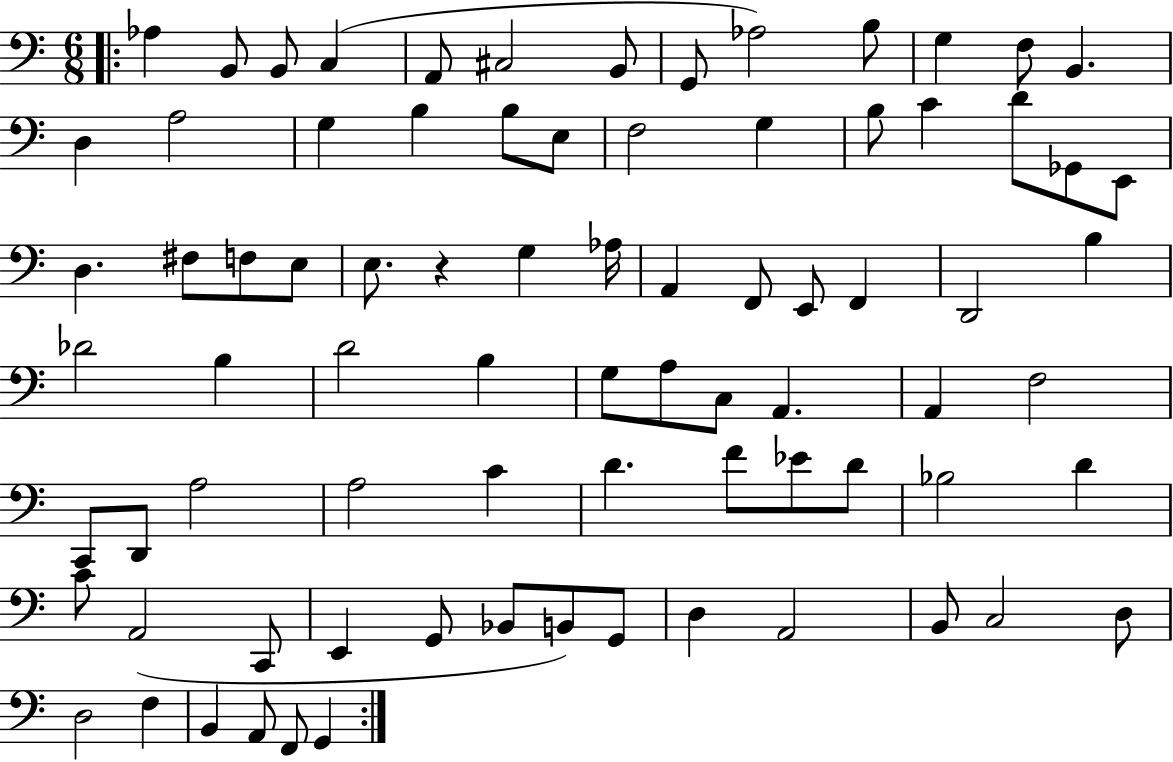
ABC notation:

X:1
T:
M:6/8
L:1/8
K:C clef=bass
|: _A,2 B,, B,, (C,2 | A,, ^C,4 B,, | G,, _A,4) B, | G,2 F, B,,3 |
D,2 A,4 | G,2 B,2 B, E, | F,4 G,2 | B, C2 D _G,, E,, |
D,3 ^F, =F, E, | E,3/2 z2 G,2 _A,/2 | A,,2 F,, E,, F,,2 | D,,4 B,2 |
_D4 B,2 | D4 B,2 | G, A, C, A,,3 | A,,2 F,4 |
C,, D,, A,4 | A,4 C2 | D3 F _E D | _B,4 D2 |
C (A,,4 C,, | E,,2 G,, _B,, =B,,) G,, | D,2 A,,4 | B,, C,4 D, |
D,4 F,2 | B,,2 A,, F,, G,,2 :|